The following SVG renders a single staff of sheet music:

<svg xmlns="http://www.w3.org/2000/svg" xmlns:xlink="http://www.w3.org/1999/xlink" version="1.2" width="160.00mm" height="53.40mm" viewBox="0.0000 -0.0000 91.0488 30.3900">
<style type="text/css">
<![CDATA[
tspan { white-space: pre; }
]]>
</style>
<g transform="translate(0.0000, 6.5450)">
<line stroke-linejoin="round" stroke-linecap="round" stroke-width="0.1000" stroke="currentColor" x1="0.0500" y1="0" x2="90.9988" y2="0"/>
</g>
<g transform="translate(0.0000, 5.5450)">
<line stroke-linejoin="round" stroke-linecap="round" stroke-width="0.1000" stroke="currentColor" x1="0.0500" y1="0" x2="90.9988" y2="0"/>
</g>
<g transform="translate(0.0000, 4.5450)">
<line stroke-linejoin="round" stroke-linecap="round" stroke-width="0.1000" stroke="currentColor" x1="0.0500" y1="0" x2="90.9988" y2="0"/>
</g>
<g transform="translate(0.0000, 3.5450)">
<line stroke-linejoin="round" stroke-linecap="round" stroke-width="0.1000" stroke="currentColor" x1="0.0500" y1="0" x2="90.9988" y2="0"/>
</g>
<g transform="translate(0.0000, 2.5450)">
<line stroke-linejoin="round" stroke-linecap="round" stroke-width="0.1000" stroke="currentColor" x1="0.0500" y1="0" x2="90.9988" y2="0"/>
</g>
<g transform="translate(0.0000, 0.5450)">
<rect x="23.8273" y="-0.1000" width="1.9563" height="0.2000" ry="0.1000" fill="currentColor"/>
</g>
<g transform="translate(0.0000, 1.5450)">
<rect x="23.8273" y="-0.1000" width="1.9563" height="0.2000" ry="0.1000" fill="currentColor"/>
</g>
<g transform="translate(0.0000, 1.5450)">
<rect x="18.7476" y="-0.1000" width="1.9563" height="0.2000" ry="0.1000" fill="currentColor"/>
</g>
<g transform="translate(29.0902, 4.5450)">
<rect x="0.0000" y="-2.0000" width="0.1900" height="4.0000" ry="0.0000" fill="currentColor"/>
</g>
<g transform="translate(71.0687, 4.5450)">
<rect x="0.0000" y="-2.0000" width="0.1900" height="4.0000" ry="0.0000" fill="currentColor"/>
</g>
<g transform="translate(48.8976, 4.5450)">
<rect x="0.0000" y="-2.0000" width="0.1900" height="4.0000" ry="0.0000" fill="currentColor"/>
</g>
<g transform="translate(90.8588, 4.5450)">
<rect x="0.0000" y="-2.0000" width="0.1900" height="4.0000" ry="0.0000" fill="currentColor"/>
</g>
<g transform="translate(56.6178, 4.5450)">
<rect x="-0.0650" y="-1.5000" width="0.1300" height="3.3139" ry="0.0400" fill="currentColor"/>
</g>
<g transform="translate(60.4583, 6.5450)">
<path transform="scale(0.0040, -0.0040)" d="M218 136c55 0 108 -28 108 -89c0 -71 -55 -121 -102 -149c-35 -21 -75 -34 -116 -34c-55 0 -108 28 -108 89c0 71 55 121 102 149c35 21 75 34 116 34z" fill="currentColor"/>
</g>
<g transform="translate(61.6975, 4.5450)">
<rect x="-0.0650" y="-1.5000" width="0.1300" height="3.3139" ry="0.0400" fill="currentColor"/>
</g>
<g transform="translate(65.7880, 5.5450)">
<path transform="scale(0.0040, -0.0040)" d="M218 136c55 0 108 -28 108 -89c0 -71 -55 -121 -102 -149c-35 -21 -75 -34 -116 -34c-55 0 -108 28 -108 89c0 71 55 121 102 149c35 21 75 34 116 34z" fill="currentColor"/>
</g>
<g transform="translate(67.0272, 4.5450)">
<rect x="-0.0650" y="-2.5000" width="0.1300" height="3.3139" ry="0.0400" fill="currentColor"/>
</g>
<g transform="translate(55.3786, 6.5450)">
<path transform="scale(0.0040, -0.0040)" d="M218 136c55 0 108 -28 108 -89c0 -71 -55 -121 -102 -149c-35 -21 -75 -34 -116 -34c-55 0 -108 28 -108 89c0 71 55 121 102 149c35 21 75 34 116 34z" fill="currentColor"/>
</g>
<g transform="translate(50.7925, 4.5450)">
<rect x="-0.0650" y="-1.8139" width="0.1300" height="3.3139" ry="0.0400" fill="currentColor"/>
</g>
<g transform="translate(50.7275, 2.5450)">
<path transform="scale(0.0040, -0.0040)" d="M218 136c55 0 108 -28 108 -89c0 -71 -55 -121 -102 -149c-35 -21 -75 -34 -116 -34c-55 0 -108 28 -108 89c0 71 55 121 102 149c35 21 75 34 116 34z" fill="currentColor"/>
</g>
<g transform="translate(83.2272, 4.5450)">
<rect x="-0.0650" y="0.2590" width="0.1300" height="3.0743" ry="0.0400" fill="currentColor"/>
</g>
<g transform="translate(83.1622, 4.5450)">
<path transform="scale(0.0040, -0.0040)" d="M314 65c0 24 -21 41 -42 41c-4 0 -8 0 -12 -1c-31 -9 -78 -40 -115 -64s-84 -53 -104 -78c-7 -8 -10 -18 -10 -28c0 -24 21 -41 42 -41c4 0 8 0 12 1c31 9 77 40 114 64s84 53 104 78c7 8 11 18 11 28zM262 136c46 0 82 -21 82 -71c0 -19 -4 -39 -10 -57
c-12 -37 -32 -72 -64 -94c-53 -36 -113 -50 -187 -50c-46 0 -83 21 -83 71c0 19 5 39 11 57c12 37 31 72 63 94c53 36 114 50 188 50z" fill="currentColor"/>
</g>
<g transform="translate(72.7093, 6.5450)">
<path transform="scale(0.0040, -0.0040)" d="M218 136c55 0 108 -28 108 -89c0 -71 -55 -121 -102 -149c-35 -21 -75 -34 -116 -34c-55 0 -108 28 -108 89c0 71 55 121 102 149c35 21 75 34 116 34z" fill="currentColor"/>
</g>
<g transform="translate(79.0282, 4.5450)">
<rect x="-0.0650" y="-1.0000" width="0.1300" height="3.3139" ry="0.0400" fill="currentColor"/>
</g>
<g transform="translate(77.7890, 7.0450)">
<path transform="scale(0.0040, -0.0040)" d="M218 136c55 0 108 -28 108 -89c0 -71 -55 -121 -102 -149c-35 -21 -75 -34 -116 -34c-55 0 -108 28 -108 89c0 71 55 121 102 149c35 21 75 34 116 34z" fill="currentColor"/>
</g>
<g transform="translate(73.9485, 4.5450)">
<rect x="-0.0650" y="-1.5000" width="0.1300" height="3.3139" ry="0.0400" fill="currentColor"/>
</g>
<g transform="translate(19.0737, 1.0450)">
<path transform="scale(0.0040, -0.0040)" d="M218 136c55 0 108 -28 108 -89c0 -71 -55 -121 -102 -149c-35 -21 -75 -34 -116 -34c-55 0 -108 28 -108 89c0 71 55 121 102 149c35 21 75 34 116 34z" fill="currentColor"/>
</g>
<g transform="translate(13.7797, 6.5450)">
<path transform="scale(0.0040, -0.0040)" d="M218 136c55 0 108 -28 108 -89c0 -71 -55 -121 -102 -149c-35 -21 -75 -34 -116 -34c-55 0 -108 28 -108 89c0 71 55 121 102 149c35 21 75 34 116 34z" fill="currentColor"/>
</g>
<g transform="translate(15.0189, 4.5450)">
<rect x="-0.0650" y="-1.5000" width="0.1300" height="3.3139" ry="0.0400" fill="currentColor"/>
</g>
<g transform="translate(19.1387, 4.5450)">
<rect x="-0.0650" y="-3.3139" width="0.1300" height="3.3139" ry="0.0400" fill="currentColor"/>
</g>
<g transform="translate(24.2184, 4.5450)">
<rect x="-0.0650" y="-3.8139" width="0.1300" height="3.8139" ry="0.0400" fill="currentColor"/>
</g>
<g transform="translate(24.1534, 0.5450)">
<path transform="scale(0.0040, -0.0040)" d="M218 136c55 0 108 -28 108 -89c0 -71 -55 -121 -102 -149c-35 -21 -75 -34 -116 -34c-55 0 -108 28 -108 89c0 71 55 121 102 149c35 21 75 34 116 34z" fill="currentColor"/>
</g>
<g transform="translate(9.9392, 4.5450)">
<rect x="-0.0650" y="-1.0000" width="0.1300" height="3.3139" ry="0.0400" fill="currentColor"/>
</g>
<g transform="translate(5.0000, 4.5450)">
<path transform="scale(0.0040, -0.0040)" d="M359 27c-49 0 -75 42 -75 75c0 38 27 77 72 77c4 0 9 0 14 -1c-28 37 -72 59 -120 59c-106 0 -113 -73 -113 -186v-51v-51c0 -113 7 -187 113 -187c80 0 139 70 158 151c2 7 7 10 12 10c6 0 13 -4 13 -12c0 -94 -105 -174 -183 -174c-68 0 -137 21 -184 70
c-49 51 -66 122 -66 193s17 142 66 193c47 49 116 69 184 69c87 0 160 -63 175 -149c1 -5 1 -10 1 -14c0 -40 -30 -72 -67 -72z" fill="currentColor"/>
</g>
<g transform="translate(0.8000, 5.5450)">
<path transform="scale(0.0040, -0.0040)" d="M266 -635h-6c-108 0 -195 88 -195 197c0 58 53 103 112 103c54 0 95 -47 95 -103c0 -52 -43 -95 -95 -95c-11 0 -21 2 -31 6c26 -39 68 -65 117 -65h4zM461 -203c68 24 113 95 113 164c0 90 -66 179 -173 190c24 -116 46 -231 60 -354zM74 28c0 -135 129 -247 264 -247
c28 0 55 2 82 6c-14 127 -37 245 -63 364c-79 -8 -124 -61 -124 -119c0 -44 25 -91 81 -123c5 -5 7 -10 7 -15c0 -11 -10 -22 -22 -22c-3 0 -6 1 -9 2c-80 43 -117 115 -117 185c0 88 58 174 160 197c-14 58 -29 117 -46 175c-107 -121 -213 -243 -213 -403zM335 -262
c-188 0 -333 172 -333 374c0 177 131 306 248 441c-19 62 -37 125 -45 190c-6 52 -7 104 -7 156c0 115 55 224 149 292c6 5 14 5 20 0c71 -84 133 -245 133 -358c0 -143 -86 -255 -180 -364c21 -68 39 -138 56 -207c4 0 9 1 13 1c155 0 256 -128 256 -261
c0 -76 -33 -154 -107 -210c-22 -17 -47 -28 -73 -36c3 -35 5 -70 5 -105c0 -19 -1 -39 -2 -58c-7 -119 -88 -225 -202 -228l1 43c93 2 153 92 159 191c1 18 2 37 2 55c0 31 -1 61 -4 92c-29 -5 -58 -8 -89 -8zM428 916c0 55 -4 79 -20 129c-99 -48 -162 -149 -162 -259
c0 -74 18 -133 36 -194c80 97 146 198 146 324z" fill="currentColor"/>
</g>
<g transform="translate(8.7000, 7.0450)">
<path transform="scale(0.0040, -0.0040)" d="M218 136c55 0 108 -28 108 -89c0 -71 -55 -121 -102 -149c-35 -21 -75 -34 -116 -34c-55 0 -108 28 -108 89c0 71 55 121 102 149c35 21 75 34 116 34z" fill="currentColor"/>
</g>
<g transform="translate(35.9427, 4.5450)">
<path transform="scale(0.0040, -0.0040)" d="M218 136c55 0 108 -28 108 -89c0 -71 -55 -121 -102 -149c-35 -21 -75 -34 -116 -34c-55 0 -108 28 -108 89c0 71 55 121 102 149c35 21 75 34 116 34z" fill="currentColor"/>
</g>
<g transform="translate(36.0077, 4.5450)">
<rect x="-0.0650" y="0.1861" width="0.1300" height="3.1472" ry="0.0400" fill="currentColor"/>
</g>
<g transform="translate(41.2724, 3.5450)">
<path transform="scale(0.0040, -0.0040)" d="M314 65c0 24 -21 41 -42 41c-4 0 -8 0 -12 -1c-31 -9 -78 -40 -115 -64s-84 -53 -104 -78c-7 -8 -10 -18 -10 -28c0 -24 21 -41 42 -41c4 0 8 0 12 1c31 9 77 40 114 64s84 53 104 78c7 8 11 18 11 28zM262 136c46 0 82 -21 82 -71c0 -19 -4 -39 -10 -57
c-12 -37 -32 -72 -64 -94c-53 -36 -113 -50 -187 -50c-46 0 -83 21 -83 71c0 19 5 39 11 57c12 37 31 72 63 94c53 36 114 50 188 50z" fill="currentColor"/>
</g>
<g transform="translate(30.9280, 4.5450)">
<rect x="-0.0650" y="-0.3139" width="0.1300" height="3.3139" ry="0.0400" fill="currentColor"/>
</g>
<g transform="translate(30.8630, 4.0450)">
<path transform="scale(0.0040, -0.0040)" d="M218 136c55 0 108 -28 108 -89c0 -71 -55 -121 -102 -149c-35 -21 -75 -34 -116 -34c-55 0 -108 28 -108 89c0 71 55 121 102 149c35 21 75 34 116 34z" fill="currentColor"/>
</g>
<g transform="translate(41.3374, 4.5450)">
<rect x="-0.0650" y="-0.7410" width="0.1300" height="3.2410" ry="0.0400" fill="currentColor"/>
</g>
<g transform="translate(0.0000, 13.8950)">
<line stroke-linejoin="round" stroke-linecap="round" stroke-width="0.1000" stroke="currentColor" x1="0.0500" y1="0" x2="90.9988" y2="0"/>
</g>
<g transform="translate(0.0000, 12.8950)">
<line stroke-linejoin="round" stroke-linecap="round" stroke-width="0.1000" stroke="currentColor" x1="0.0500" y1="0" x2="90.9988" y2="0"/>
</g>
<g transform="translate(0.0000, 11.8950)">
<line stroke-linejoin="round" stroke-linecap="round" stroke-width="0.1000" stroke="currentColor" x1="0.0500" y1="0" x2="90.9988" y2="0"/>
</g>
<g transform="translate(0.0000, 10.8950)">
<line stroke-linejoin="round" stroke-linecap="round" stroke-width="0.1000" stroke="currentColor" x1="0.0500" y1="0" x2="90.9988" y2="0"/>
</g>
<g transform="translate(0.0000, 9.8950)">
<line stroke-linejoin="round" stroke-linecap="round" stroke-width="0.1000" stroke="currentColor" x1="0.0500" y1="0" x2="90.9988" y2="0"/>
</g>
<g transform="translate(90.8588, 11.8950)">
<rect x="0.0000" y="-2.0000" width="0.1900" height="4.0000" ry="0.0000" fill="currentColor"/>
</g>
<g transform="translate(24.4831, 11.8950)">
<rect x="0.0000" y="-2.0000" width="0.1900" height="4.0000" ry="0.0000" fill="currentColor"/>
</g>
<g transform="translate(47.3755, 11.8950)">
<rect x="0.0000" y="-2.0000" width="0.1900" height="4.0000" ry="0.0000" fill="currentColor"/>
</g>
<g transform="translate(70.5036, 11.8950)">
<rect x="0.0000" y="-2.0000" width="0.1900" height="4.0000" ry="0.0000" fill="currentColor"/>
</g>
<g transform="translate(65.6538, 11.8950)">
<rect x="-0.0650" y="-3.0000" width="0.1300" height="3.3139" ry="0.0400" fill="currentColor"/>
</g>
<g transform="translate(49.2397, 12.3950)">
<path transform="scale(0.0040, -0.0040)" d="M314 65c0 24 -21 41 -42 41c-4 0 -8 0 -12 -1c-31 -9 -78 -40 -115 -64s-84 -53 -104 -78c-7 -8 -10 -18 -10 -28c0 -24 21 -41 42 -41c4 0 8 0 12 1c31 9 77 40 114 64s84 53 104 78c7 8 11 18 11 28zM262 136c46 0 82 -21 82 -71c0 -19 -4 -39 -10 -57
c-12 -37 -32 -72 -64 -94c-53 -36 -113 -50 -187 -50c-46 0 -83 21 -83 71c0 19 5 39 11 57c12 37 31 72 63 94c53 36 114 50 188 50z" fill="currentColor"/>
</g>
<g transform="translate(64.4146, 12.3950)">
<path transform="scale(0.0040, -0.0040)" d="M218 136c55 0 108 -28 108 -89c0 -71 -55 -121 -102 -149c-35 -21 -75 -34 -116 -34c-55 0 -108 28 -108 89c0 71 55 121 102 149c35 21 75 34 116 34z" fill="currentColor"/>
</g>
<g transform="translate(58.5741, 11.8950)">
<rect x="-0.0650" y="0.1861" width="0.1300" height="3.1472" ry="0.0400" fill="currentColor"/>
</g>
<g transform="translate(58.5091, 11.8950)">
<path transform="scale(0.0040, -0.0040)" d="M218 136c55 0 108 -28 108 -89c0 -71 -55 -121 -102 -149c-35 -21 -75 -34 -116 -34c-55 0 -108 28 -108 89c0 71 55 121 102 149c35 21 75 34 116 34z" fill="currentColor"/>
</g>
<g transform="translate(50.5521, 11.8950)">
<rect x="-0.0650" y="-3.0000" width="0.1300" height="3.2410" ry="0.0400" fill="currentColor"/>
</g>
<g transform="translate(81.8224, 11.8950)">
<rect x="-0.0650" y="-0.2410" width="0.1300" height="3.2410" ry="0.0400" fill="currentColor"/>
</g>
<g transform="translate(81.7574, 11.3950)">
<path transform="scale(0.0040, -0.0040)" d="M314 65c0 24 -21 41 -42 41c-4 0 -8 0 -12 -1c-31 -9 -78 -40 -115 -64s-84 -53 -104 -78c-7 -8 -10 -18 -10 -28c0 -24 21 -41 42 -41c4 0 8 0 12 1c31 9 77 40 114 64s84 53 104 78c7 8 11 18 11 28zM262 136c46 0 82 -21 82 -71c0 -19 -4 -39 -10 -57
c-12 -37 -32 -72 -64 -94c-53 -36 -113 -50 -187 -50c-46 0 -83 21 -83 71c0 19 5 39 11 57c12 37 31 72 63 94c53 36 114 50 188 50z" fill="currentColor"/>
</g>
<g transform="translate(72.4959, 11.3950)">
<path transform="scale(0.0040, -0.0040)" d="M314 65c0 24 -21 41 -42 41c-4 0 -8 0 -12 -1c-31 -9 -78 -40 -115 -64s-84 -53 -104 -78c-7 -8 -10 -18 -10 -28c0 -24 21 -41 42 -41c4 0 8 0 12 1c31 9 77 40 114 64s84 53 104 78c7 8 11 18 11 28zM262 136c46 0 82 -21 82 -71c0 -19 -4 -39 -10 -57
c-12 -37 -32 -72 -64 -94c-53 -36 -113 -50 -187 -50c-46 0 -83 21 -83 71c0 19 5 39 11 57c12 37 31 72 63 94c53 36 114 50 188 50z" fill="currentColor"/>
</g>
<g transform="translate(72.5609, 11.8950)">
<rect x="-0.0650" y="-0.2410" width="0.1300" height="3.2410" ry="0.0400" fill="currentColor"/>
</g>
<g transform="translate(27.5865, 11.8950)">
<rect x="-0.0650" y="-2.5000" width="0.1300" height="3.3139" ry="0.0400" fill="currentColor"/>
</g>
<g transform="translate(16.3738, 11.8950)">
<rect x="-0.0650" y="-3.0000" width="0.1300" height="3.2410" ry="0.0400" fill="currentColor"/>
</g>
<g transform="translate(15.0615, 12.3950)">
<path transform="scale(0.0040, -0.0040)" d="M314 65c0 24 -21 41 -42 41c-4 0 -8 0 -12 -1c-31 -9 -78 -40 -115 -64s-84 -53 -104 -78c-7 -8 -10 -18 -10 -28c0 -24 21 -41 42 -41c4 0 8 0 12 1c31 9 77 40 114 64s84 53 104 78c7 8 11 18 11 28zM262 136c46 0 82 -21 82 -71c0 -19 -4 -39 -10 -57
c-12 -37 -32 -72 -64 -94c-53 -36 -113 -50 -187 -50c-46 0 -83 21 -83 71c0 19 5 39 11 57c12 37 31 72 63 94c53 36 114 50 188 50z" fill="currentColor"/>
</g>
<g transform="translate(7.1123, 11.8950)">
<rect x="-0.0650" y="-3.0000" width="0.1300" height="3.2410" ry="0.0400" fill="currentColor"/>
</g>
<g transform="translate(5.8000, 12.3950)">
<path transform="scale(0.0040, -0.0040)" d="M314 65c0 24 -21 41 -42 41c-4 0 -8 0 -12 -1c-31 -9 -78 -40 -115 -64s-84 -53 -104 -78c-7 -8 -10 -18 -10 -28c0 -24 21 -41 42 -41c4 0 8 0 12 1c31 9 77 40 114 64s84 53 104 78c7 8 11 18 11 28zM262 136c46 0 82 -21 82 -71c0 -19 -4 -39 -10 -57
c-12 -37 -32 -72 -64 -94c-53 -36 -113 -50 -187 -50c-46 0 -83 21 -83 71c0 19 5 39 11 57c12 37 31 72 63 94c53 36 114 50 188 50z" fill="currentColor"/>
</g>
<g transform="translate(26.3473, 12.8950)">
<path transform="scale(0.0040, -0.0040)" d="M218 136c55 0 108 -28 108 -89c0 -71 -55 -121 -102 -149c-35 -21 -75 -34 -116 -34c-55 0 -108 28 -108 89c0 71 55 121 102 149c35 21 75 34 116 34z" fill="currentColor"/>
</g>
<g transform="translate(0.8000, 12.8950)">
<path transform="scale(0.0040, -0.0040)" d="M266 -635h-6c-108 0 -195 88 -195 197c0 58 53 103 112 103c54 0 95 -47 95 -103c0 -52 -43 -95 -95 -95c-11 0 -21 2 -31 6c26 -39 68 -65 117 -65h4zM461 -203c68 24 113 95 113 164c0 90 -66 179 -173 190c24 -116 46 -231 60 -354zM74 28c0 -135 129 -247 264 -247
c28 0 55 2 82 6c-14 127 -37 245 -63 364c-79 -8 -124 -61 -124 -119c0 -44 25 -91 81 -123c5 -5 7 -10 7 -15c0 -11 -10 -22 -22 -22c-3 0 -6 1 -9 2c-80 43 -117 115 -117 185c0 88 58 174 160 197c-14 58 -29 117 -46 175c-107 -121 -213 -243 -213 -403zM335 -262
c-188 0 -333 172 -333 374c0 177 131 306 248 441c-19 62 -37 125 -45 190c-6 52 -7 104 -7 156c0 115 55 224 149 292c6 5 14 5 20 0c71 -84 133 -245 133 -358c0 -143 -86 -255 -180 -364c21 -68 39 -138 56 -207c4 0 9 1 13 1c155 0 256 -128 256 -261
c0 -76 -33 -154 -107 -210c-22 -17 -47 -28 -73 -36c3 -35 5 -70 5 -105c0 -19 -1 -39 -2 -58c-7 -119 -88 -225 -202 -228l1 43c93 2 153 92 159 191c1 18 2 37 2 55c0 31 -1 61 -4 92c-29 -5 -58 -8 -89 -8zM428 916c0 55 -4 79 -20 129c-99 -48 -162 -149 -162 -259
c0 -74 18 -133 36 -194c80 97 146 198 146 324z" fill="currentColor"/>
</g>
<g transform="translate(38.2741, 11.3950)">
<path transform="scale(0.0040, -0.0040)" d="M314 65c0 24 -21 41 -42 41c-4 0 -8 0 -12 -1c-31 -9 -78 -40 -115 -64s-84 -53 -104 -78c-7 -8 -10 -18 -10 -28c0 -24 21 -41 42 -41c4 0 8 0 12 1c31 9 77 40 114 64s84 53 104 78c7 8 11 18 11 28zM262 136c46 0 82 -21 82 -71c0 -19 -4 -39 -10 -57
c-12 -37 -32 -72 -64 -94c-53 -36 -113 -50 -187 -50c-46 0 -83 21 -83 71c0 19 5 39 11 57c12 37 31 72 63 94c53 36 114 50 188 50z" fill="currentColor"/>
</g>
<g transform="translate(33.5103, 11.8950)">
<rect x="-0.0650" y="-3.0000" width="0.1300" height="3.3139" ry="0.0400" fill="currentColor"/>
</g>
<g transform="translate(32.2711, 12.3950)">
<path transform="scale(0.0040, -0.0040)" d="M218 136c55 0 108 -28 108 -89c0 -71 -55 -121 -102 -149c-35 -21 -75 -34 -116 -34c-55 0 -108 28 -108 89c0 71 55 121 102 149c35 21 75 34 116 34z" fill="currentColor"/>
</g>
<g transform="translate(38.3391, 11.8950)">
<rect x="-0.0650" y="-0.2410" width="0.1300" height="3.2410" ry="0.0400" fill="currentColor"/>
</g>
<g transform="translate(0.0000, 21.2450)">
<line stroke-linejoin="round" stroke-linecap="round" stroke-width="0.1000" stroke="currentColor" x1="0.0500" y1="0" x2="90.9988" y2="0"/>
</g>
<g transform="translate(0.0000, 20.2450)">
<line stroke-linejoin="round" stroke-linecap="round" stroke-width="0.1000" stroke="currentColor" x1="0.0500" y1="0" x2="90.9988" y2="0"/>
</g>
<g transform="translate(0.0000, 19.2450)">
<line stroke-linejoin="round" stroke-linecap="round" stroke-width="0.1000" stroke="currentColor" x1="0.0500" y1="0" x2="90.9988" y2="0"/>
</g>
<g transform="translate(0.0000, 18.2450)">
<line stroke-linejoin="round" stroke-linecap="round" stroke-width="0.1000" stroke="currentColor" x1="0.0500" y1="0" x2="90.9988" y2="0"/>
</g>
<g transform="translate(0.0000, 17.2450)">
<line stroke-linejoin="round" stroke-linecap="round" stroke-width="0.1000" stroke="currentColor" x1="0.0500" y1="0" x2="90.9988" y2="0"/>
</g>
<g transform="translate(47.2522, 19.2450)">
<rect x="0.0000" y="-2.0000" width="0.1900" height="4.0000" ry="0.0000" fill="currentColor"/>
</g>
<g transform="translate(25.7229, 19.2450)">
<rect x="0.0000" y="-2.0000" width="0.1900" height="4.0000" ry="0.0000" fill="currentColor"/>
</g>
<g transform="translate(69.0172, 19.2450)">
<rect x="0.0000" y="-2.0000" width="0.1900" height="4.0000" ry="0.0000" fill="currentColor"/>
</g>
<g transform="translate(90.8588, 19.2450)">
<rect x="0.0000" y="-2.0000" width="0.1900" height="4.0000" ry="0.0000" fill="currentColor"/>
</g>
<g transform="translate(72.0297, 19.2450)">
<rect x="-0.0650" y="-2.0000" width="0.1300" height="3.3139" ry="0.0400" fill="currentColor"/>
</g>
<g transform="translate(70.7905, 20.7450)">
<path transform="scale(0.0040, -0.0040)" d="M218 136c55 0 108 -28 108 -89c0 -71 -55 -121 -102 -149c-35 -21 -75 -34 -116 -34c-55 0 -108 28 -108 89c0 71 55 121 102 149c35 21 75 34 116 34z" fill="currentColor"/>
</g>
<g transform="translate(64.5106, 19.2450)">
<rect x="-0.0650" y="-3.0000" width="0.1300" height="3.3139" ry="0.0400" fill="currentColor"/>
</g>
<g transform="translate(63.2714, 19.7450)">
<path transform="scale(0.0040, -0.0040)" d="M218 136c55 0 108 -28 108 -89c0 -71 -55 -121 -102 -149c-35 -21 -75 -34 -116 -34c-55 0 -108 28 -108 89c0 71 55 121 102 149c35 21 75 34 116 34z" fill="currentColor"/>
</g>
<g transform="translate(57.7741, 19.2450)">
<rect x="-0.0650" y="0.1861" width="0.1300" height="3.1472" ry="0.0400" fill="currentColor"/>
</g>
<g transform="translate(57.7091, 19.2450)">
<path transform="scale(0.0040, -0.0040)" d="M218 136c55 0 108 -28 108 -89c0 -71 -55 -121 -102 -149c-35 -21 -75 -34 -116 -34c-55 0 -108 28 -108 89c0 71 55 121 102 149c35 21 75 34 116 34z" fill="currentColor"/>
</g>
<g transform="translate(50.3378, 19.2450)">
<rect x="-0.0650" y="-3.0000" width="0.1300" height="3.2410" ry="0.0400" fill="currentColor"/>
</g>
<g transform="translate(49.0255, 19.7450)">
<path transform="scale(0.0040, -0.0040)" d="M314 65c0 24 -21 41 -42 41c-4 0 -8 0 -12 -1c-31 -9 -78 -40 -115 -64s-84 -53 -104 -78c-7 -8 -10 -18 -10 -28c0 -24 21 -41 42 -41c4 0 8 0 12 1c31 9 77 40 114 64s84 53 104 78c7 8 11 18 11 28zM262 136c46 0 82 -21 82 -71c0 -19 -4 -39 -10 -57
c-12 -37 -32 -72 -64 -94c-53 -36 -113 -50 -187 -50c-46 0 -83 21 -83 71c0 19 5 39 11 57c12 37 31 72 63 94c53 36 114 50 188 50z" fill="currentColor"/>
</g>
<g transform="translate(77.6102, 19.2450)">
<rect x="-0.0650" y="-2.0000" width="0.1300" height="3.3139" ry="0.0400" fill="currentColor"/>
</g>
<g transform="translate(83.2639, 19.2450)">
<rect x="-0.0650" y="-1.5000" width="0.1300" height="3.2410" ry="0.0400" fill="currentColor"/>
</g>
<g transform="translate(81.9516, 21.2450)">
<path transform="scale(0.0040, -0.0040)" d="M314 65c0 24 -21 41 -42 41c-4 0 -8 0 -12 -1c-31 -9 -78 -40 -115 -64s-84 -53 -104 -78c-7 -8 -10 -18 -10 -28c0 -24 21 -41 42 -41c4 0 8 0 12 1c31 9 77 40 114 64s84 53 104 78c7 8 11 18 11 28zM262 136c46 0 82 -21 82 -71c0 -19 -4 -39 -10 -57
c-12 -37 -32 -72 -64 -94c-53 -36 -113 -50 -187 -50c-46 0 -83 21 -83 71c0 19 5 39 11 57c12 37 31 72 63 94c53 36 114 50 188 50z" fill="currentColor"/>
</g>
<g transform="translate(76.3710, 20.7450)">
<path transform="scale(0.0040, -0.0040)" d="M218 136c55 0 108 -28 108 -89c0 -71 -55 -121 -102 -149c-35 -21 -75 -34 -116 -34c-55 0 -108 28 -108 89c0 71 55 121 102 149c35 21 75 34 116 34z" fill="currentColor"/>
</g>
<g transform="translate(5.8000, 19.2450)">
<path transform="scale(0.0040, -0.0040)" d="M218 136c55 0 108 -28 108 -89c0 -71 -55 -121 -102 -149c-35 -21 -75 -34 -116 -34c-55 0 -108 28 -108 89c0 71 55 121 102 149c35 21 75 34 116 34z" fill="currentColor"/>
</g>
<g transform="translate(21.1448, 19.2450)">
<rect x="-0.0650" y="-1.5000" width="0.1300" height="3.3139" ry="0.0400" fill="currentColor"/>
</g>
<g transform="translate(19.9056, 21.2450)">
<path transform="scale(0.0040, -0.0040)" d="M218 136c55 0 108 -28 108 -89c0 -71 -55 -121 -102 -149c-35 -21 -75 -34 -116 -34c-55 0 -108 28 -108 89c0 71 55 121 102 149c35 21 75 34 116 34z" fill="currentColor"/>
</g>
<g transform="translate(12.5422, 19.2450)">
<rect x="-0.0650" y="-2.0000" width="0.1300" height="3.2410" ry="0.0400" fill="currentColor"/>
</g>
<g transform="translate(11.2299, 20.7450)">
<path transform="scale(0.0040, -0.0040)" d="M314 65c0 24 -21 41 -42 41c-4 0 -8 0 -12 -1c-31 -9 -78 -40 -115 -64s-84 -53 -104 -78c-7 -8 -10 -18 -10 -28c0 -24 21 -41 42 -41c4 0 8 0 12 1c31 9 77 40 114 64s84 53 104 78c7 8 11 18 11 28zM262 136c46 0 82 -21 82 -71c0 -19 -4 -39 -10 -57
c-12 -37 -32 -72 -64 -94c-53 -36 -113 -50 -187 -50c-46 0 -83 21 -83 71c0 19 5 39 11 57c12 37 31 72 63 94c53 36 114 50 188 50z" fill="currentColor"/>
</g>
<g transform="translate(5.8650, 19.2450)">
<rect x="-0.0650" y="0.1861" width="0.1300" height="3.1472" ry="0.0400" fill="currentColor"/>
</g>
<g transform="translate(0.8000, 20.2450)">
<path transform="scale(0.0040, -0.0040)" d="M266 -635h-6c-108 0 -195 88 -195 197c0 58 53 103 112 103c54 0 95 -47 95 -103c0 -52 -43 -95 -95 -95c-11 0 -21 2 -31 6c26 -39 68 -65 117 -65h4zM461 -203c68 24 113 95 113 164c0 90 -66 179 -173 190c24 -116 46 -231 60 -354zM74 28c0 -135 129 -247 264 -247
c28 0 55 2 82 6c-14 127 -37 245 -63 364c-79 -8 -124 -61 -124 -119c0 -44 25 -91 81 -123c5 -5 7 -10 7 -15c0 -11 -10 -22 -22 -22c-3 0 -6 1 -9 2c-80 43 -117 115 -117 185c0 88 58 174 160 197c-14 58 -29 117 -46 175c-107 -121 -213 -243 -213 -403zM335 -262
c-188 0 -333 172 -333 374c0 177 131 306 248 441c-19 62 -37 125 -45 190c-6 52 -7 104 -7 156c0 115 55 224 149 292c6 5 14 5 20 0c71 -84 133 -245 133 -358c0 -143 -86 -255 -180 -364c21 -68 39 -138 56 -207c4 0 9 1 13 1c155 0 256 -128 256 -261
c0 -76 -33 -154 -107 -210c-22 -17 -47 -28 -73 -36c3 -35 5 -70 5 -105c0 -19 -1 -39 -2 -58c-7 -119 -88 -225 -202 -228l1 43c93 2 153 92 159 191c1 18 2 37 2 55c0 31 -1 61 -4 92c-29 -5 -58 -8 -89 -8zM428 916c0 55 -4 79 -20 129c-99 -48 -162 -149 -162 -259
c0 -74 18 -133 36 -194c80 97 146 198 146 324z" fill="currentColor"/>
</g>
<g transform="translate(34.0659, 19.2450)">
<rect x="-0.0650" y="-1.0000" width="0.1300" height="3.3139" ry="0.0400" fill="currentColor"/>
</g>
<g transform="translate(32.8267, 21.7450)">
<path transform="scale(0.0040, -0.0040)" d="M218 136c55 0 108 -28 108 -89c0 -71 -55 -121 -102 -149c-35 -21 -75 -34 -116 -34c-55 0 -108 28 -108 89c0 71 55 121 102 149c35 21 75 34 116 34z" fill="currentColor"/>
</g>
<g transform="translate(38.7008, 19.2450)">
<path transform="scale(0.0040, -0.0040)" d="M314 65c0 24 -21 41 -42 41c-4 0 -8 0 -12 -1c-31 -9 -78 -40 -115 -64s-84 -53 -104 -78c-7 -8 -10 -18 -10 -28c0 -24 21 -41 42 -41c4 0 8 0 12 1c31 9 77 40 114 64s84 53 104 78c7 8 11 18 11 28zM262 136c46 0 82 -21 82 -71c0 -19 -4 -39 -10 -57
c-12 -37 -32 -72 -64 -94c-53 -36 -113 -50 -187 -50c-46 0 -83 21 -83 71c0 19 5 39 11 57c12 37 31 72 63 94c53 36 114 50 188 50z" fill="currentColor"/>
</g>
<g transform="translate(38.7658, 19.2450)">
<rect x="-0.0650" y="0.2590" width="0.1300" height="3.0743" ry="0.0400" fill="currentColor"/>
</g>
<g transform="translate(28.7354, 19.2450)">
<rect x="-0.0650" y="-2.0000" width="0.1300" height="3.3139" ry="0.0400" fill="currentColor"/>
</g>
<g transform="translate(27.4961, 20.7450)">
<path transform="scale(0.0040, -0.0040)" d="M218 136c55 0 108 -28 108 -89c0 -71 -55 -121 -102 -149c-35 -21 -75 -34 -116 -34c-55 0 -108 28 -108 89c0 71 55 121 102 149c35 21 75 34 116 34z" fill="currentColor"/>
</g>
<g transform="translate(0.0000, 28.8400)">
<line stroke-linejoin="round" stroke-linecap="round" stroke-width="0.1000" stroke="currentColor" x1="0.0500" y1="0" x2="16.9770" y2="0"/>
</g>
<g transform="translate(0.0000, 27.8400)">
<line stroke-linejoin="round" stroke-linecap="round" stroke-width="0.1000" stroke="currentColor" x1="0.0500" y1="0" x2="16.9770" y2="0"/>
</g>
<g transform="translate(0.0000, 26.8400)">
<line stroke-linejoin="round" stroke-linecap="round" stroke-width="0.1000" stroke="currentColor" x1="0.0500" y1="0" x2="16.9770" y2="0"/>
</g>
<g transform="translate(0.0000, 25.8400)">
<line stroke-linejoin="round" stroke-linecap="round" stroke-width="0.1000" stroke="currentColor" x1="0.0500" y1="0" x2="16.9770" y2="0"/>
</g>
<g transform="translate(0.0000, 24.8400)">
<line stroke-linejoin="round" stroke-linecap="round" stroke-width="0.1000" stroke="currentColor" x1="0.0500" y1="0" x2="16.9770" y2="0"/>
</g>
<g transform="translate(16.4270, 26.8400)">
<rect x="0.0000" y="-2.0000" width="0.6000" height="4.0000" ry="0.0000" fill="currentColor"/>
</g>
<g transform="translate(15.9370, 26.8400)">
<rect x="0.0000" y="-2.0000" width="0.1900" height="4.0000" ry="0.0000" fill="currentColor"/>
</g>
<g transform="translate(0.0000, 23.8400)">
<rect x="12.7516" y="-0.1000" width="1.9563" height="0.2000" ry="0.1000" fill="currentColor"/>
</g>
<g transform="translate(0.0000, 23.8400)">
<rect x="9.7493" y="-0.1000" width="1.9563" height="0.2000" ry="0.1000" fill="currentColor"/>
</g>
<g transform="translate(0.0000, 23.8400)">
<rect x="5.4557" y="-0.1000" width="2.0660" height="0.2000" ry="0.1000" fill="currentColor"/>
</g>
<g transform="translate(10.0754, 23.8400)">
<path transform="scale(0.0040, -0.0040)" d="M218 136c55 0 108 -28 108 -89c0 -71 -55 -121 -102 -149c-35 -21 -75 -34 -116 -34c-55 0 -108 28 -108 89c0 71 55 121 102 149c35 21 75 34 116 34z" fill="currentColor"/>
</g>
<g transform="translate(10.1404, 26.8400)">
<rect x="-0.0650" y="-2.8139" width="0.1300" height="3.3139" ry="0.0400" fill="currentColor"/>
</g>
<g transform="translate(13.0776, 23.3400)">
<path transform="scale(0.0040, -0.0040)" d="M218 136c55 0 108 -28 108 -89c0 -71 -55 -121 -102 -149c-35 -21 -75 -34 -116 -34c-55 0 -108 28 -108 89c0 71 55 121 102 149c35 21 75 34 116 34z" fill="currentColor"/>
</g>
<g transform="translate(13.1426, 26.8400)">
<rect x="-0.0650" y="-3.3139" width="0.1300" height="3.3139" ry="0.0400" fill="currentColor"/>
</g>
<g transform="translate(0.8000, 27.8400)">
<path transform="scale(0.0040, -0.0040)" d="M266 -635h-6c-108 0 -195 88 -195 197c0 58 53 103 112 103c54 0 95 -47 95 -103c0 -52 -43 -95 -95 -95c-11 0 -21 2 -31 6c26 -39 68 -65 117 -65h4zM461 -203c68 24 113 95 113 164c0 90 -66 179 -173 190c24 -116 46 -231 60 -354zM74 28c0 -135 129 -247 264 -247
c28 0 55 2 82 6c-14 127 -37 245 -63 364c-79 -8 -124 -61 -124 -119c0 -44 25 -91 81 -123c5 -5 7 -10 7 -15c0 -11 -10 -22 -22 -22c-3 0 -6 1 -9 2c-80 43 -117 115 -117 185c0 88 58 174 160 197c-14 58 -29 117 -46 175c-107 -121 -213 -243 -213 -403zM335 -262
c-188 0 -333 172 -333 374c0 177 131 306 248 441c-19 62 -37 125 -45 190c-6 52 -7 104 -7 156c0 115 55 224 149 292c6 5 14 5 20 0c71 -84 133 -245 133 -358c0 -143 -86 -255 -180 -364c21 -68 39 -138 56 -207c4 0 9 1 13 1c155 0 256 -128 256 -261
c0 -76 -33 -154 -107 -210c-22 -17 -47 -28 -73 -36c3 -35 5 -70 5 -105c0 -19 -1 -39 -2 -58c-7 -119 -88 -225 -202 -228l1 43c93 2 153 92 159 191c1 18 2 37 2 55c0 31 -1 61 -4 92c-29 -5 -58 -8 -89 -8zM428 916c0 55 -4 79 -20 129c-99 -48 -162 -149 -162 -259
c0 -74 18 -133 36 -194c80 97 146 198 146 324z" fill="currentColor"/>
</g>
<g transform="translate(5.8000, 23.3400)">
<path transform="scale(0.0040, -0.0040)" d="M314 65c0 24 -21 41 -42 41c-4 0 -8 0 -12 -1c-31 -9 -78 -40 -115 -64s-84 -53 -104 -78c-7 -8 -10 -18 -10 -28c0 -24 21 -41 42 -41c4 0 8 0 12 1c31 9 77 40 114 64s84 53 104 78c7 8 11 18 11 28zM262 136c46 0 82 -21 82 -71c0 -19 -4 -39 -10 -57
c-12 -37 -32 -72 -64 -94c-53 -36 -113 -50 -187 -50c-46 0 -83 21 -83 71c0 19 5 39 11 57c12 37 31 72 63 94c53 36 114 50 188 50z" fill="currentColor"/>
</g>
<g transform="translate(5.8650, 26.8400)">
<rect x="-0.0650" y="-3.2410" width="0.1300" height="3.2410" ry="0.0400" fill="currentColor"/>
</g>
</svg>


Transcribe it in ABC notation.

X:1
T:
M:C
L:1/8
K:C
D2 E2 b2 c'2 | c2 B2 d4 | f2 E2 E2 G2 | E2 D2 B4 |
A4 A4 | G2 A2 c4 | A4 B2 A2 | c4 c4 |
B2 F4 E2 | F2 D2 B4 | A4 B2 A2 | F2 F2 E4 |
b4 a2 b2 |]